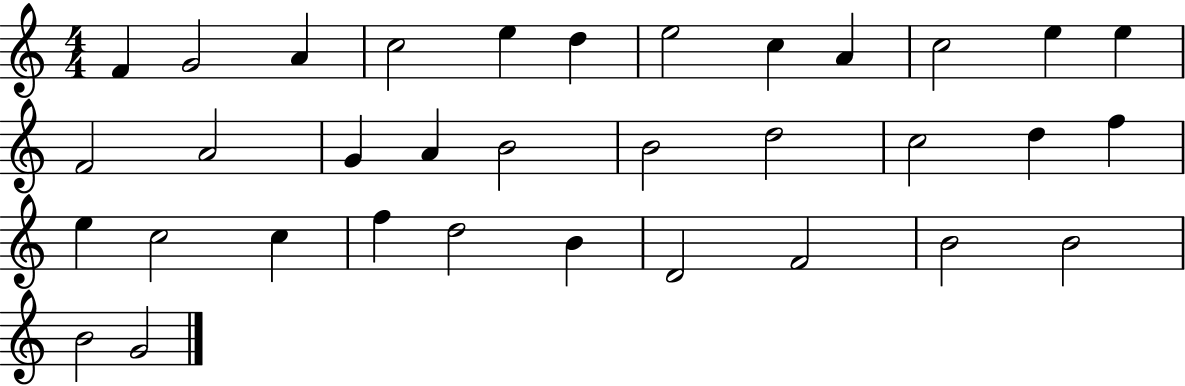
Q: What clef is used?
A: treble